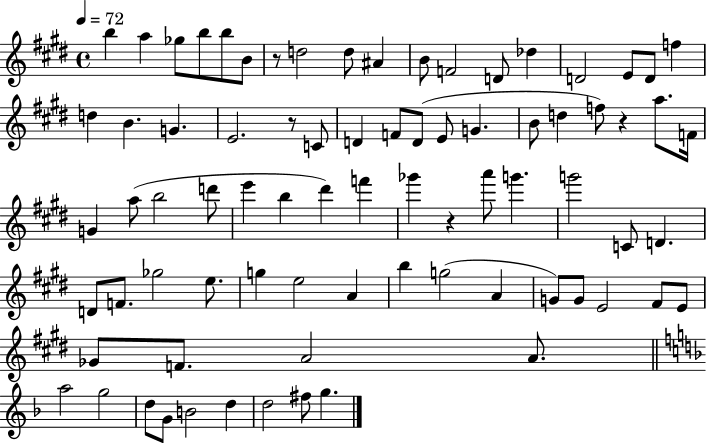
{
  \clef treble
  \time 4/4
  \defaultTimeSignature
  \key e \major
  \tempo 4 = 72
  b''4 a''4 ges''8 b''8 b''8 b'8 | r8 d''2 d''8 ais'4 | b'8 f'2 d'8 des''4 | d'2 e'8 d'8 f''4 | \break d''4 b'4. g'4. | e'2. r8 c'8 | d'4 f'8 d'8( e'8 g'4. | b'8 d''4 f''8) r4 a''8. f'16 | \break g'4 a''8( b''2 d'''8 | e'''4 b''4 dis'''4) f'''4 | ges'''4 r4 a'''8 g'''4. | g'''2 c'8 d'4. | \break d'8 f'8. ges''2 e''8. | g''4 e''2 a'4 | b''4 g''2( a'4 | g'8) g'8 e'2 fis'8 e'8 | \break ges'8 f'8. a'2 a'8. | \bar "||" \break \key f \major a''2 g''2 | d''8 g'8 b'2 d''4 | d''2 fis''8 g''4. | \bar "|."
}